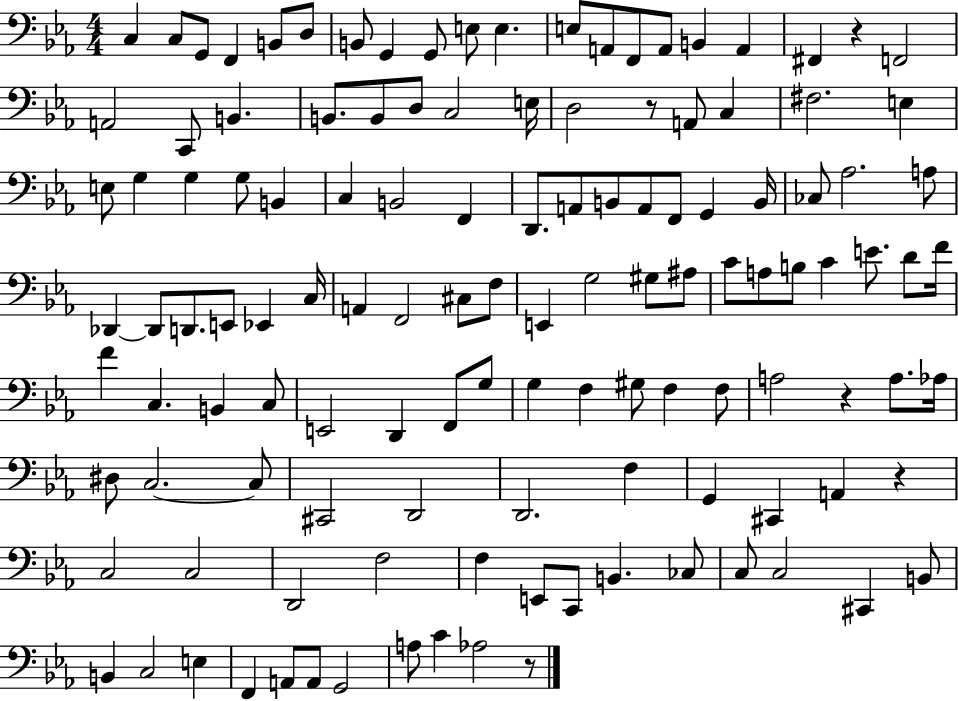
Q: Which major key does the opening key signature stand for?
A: Eb major